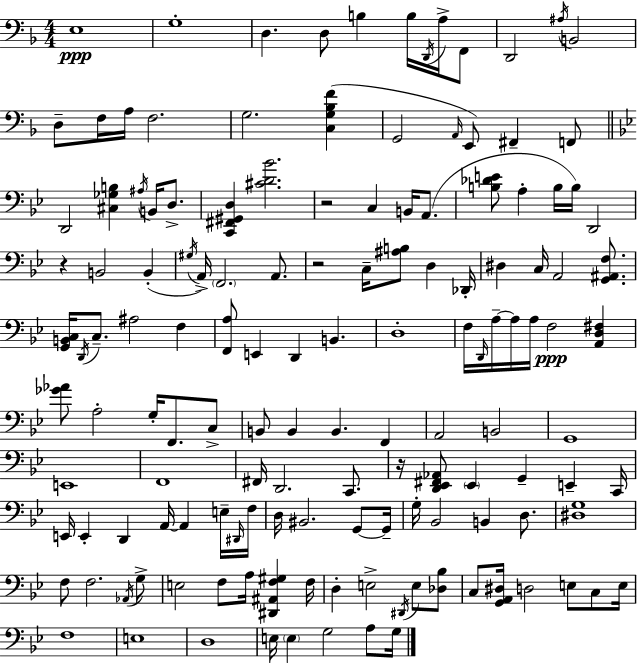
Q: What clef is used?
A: bass